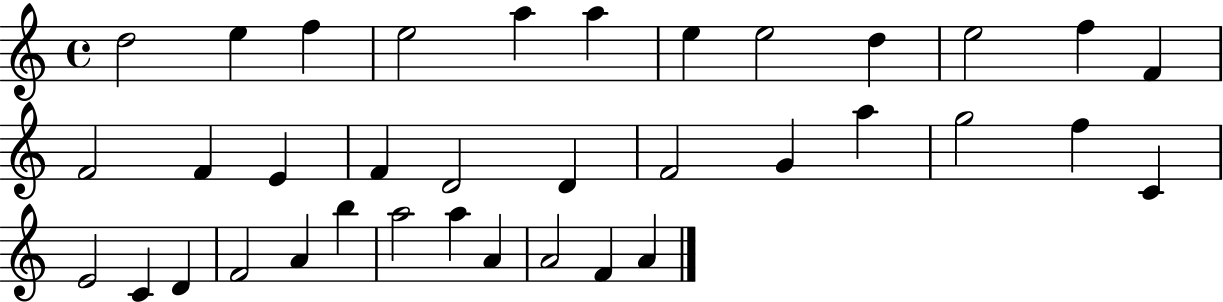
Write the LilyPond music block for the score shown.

{
  \clef treble
  \time 4/4
  \defaultTimeSignature
  \key c \major
  d''2 e''4 f''4 | e''2 a''4 a''4 | e''4 e''2 d''4 | e''2 f''4 f'4 | \break f'2 f'4 e'4 | f'4 d'2 d'4 | f'2 g'4 a''4 | g''2 f''4 c'4 | \break e'2 c'4 d'4 | f'2 a'4 b''4 | a''2 a''4 a'4 | a'2 f'4 a'4 | \break \bar "|."
}